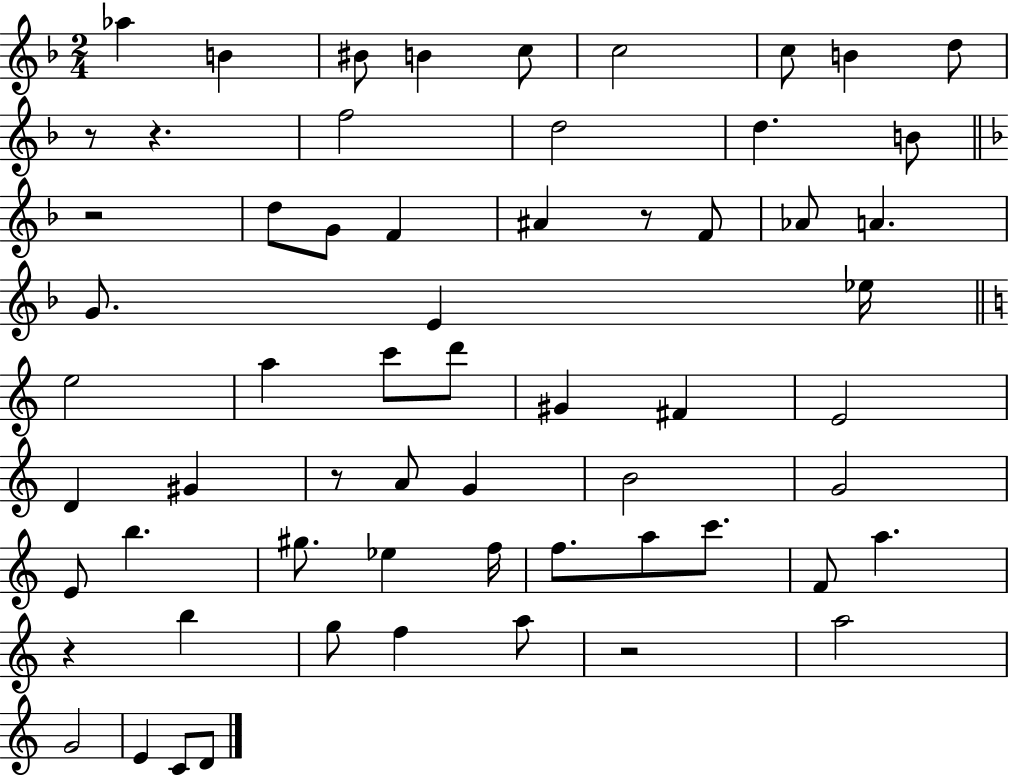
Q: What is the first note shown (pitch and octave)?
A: Ab5